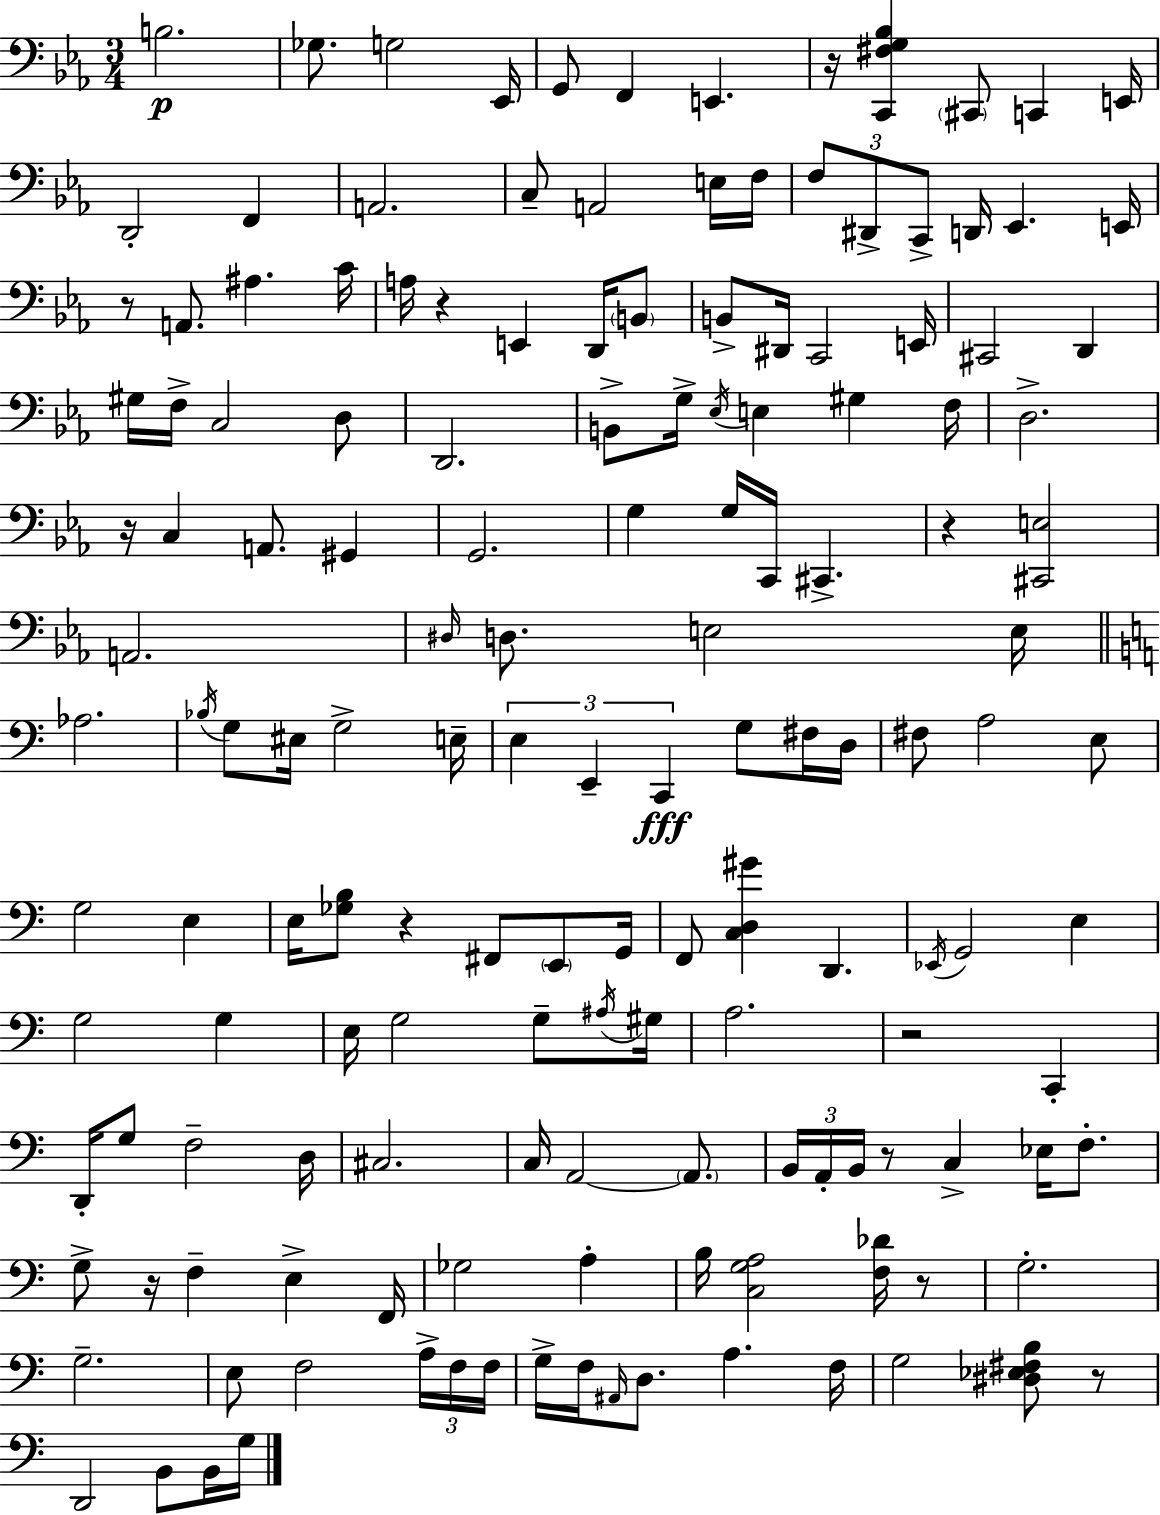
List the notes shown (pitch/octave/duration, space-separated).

B3/h. Gb3/e. G3/h Eb2/s G2/e F2/q E2/q. R/s [C2,F#3,G3,Bb3]/q C#2/e C2/q E2/s D2/h F2/q A2/h. C3/e A2/h E3/s F3/s 3(F3/e D#2/e C2/e) D2/s Eb2/q. E2/s R/e A2/e. A#3/q. C4/s A3/s R/q E2/q D2/s B2/e B2/e D#2/s C2/h E2/s C#2/h D2/q G#3/s F3/s C3/h D3/e D2/h. B2/e G3/s {Eb3/s} E3/q G#3/q F3/s D3/h. R/s C3/q A2/e. G#2/q G2/h. G3/q G3/s C2/s C#2/q. R/q [C#2,E3]/h A2/h. {D#3/s} D3/e. E3/h E3/s Ab3/h. {Bb3/s} G3/e E#3/s G3/h E3/s 3(E3/q E2/q C2/q) G3/e F#3/s D3/s F#3/e A3/h E3/e G3/h E3/q E3/s [Gb3,B3]/e R/q F#2/e E2/e G2/s F2/e [C3,D3,G#4]/q D2/q. {Eb2/s} G2/h E3/q G3/h G3/q E3/s G3/h G3/e {A#3/s} G#3/s A3/h. R/h C2/q D2/s G3/e F3/h D3/s C#3/h. C3/s A2/h A2/e. 3(B2/s A2/s B2/s) R/e C3/q Eb3/s F3/e. G3/e R/s F3/q E3/q F2/s Gb3/h A3/q B3/s [C3,G3,A3]/h [F3,Db4]/s R/e G3/h. G3/h. E3/e F3/h 3(A3/s F3/s F3/s) G3/s F3/s {A#2/s} D3/e. A3/q. F3/s G3/h [D#3,Eb3,F#3,B3]/e R/e D2/h B2/e B2/s G3/s